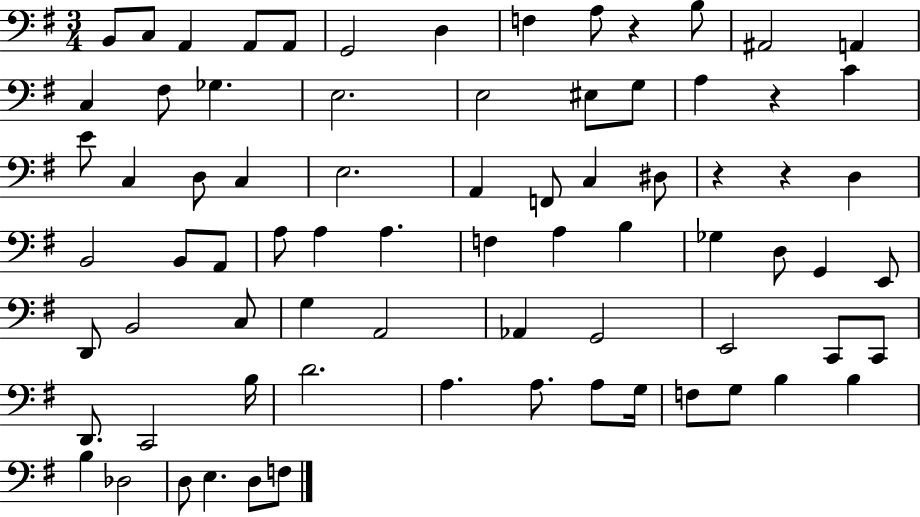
{
  \clef bass
  \numericTimeSignature
  \time 3/4
  \key g \major
  b,8 c8 a,4 a,8 a,8 | g,2 d4 | f4 a8 r4 b8 | ais,2 a,4 | \break c4 fis8 ges4. | e2. | e2 eis8 g8 | a4 r4 c'4 | \break e'8 c4 d8 c4 | e2. | a,4 f,8 c4 dis8 | r4 r4 d4 | \break b,2 b,8 a,8 | a8 a4 a4. | f4 a4 b4 | ges4 d8 g,4 e,8 | \break d,8 b,2 c8 | g4 a,2 | aes,4 g,2 | e,2 c,8 c,8 | \break d,8. c,2 b16 | d'2. | a4. a8. a8 g16 | f8 g8 b4 b4 | \break b4 des2 | d8 e4. d8 f8 | \bar "|."
}